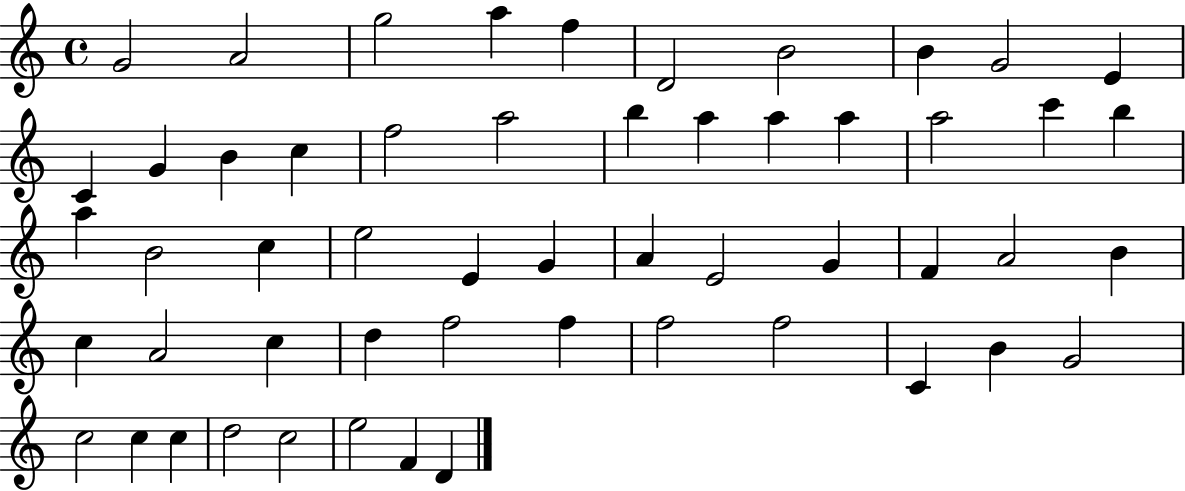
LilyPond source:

{
  \clef treble
  \time 4/4
  \defaultTimeSignature
  \key c \major
  g'2 a'2 | g''2 a''4 f''4 | d'2 b'2 | b'4 g'2 e'4 | \break c'4 g'4 b'4 c''4 | f''2 a''2 | b''4 a''4 a''4 a''4 | a''2 c'''4 b''4 | \break a''4 b'2 c''4 | e''2 e'4 g'4 | a'4 e'2 g'4 | f'4 a'2 b'4 | \break c''4 a'2 c''4 | d''4 f''2 f''4 | f''2 f''2 | c'4 b'4 g'2 | \break c''2 c''4 c''4 | d''2 c''2 | e''2 f'4 d'4 | \bar "|."
}